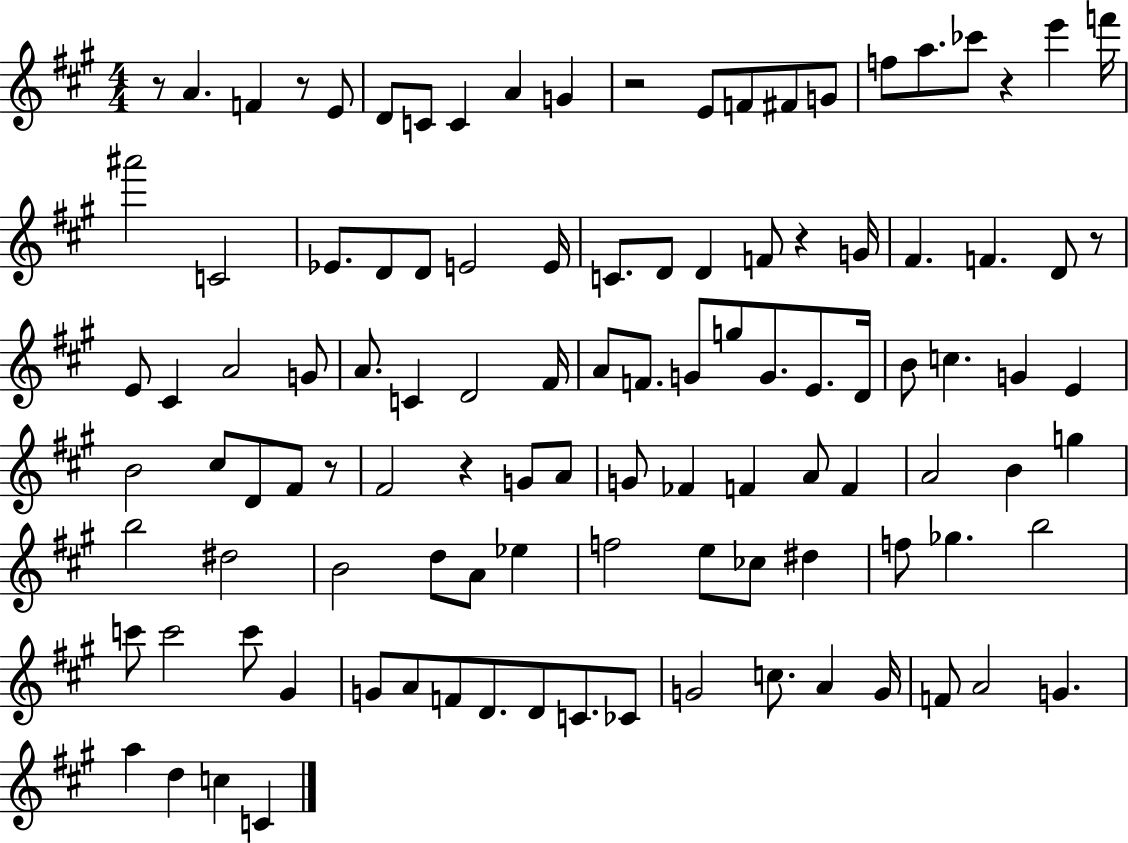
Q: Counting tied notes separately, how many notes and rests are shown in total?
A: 109